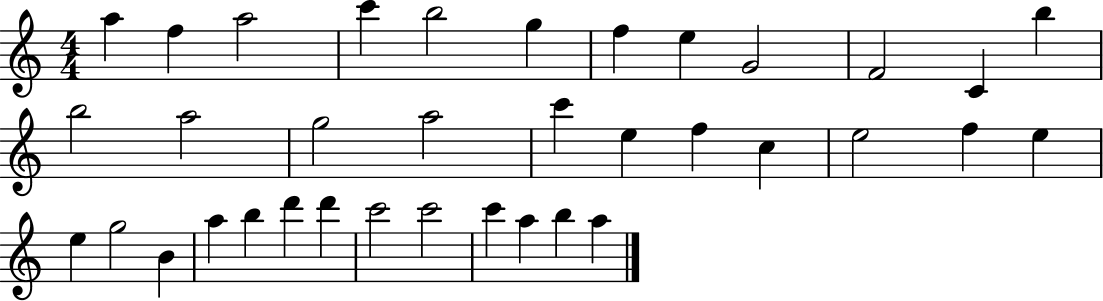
{
  \clef treble
  \numericTimeSignature
  \time 4/4
  \key c \major
  a''4 f''4 a''2 | c'''4 b''2 g''4 | f''4 e''4 g'2 | f'2 c'4 b''4 | \break b''2 a''2 | g''2 a''2 | c'''4 e''4 f''4 c''4 | e''2 f''4 e''4 | \break e''4 g''2 b'4 | a''4 b''4 d'''4 d'''4 | c'''2 c'''2 | c'''4 a''4 b''4 a''4 | \break \bar "|."
}